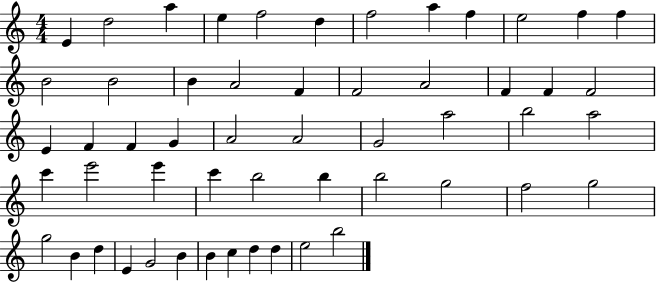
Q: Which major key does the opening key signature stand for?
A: C major